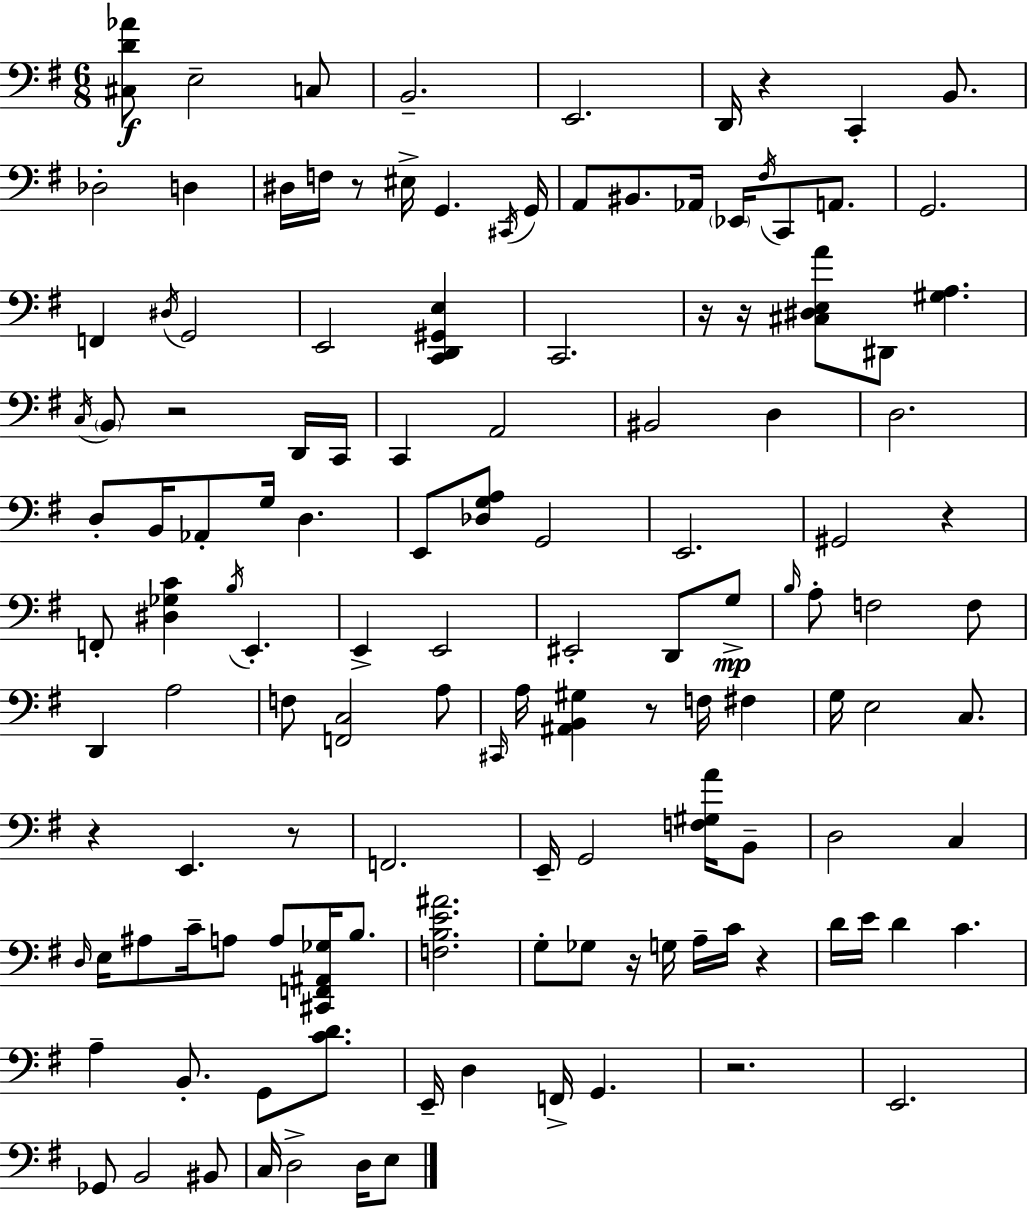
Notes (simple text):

[C#3,D4,Ab4]/e E3/h C3/e B2/h. E2/h. D2/s R/q C2/q B2/e. Db3/h D3/q D#3/s F3/s R/e E#3/s G2/q. {C#2/s} G2/s A2/e B#2/e. Ab2/s Eb2/s {F#3/s} C2/e A2/e. G2/h. F2/q {D#3/s} G2/h E2/h [C2,D2,G#2,E3]/q C2/h. R/s R/s [C#3,D#3,E3,A4]/e D#2/e [G#3,A3]/q. {C3/s} B2/e R/h D2/s C2/s C2/q A2/h B#2/h D3/q D3/h. D3/e B2/s Ab2/e G3/s D3/q. E2/e [Db3,G3,A3]/e G2/h E2/h. G#2/h R/q F2/e [D#3,Gb3,C4]/q {B3/s} E2/q. E2/q E2/h E#2/h D2/e G3/e {B3/s} A3/e F3/h F3/e D2/q A3/h F3/e [F2,C3]/h A3/e {C#2/s} A3/s [A#2,B2,G#3]/q R/e F3/s F#3/q G3/s E3/h C3/e. R/q E2/q. R/e F2/h. E2/s G2/h [F3,G#3,A4]/s B2/e D3/h C3/q {D3/s} E3/s A#3/e C4/s A3/e A3/e [C#2,F2,A#2,Gb3]/s B3/e. [F3,B3,E4,A#4]/h. G3/e Gb3/e R/s G3/s A3/s C4/s R/q D4/s E4/s D4/q C4/q. A3/q B2/e. G2/e [C4,D4]/e. E2/s D3/q F2/s G2/q. R/h. E2/h. Gb2/e B2/h B#2/e C3/s D3/h D3/s E3/e